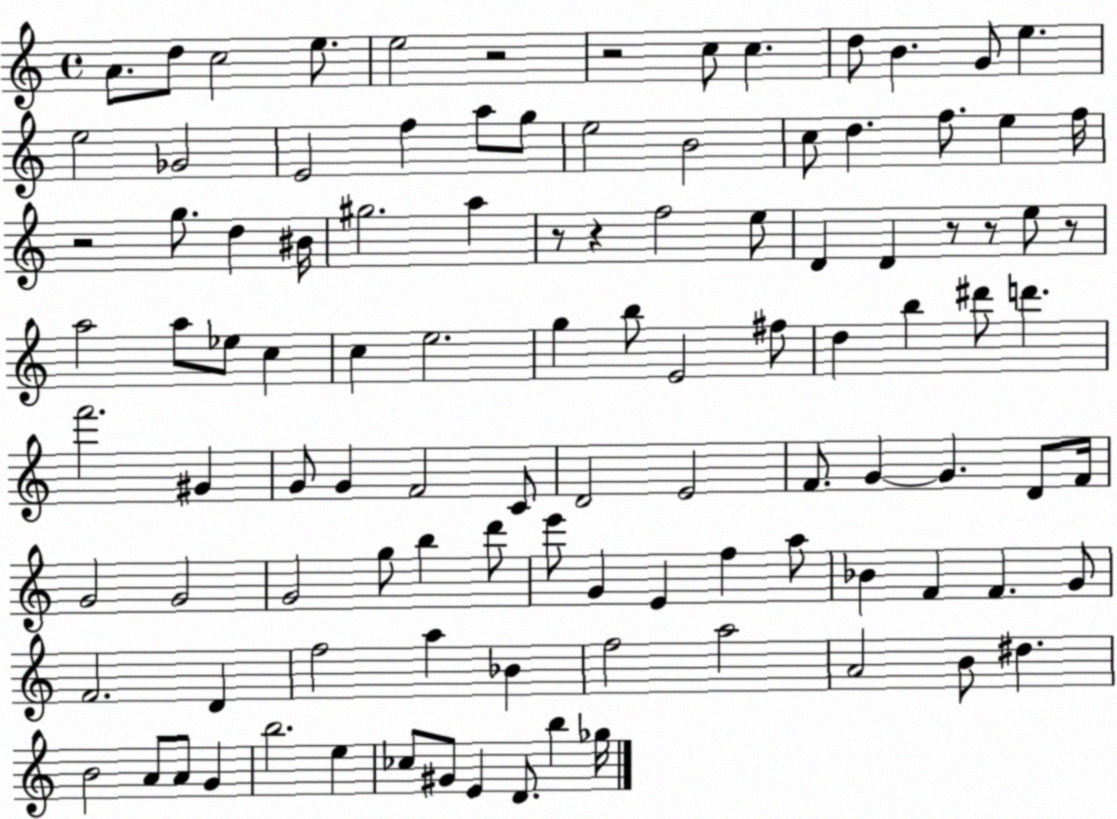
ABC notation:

X:1
T:
M:C
L:1/8
K:C
A3/2 d c4 e3/2 | e4 z4 | z4 c c3 | d B3 G e3 |
e4 _G4 | E4 f2 a g | e4 B4 | c d3 f3/2 e2 f/2 |
z4 g3/2 d2 ^B/2 | ^g6 a2 | z z2 f4 e | D2 D2 z z e z |
a4 a _e c2 | c2 e6 | g2 b E4 ^f | d2 b2 ^d' =d'3 |
f'6 ^G2 | G G2 F4 C | D4 E4 | F3/2 G2- G3 D F/2 |
G4 G4 | G4 g b2 d' | e' G2 E2 f2 a | _B2 F2 F3 G |
F6 D2 | f4 a2 _B2 | f4 a4 | A4 B ^d3 |
B4 A A G2 | b6 e2 | _c ^G E2 D3/2 b2 _g/2 |]